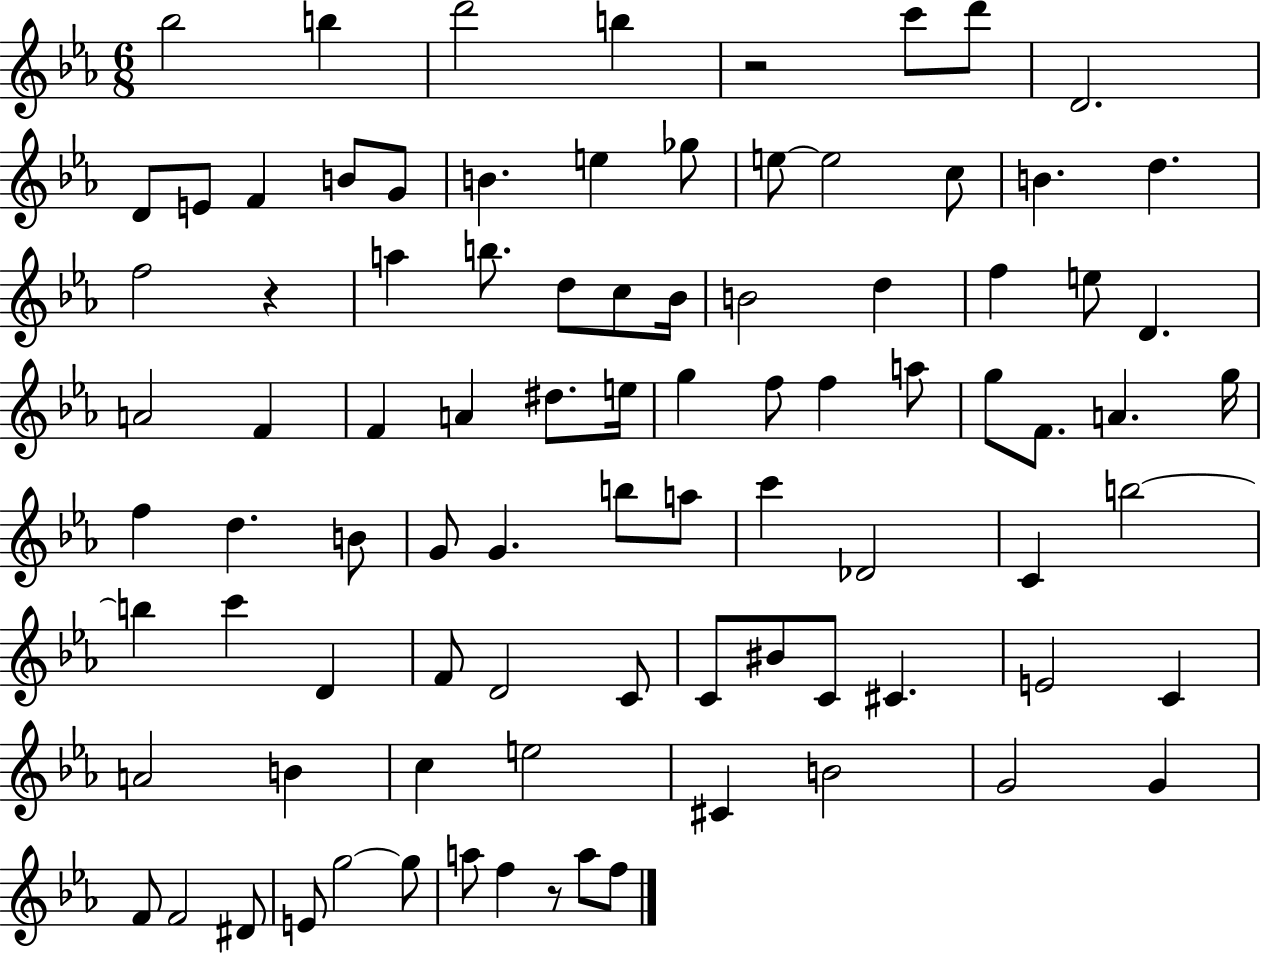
X:1
T:
M:6/8
L:1/8
K:Eb
b4 =b2 | d'4 =b2 | z4 c' d' | D6 |
D =E F2 =B G | =B3 =e2 _g | =e- =e4 c | =B3 d3 |
f4 z2 | =a2 =b3/2 d c _B/2 | =B4 d2 | f2 =e D3 |
=A4 F2 | F2 =A2 ^d3/2 =e/2 | g2 f f2 =a | g F3/2 =A3 g/2 |
f2 d3 =B | G G3 =b =a | c'2 _D4 | C2 =b4- |
=b2 c'2 D2 | F D4 C | C ^B C ^C3 | =E4 C2 |
=A4 =B2 | c2 =e4 | ^C2 =B4 | G4 G2 |
F F4 ^D | =E g4- g | =a f2 z =a f |]